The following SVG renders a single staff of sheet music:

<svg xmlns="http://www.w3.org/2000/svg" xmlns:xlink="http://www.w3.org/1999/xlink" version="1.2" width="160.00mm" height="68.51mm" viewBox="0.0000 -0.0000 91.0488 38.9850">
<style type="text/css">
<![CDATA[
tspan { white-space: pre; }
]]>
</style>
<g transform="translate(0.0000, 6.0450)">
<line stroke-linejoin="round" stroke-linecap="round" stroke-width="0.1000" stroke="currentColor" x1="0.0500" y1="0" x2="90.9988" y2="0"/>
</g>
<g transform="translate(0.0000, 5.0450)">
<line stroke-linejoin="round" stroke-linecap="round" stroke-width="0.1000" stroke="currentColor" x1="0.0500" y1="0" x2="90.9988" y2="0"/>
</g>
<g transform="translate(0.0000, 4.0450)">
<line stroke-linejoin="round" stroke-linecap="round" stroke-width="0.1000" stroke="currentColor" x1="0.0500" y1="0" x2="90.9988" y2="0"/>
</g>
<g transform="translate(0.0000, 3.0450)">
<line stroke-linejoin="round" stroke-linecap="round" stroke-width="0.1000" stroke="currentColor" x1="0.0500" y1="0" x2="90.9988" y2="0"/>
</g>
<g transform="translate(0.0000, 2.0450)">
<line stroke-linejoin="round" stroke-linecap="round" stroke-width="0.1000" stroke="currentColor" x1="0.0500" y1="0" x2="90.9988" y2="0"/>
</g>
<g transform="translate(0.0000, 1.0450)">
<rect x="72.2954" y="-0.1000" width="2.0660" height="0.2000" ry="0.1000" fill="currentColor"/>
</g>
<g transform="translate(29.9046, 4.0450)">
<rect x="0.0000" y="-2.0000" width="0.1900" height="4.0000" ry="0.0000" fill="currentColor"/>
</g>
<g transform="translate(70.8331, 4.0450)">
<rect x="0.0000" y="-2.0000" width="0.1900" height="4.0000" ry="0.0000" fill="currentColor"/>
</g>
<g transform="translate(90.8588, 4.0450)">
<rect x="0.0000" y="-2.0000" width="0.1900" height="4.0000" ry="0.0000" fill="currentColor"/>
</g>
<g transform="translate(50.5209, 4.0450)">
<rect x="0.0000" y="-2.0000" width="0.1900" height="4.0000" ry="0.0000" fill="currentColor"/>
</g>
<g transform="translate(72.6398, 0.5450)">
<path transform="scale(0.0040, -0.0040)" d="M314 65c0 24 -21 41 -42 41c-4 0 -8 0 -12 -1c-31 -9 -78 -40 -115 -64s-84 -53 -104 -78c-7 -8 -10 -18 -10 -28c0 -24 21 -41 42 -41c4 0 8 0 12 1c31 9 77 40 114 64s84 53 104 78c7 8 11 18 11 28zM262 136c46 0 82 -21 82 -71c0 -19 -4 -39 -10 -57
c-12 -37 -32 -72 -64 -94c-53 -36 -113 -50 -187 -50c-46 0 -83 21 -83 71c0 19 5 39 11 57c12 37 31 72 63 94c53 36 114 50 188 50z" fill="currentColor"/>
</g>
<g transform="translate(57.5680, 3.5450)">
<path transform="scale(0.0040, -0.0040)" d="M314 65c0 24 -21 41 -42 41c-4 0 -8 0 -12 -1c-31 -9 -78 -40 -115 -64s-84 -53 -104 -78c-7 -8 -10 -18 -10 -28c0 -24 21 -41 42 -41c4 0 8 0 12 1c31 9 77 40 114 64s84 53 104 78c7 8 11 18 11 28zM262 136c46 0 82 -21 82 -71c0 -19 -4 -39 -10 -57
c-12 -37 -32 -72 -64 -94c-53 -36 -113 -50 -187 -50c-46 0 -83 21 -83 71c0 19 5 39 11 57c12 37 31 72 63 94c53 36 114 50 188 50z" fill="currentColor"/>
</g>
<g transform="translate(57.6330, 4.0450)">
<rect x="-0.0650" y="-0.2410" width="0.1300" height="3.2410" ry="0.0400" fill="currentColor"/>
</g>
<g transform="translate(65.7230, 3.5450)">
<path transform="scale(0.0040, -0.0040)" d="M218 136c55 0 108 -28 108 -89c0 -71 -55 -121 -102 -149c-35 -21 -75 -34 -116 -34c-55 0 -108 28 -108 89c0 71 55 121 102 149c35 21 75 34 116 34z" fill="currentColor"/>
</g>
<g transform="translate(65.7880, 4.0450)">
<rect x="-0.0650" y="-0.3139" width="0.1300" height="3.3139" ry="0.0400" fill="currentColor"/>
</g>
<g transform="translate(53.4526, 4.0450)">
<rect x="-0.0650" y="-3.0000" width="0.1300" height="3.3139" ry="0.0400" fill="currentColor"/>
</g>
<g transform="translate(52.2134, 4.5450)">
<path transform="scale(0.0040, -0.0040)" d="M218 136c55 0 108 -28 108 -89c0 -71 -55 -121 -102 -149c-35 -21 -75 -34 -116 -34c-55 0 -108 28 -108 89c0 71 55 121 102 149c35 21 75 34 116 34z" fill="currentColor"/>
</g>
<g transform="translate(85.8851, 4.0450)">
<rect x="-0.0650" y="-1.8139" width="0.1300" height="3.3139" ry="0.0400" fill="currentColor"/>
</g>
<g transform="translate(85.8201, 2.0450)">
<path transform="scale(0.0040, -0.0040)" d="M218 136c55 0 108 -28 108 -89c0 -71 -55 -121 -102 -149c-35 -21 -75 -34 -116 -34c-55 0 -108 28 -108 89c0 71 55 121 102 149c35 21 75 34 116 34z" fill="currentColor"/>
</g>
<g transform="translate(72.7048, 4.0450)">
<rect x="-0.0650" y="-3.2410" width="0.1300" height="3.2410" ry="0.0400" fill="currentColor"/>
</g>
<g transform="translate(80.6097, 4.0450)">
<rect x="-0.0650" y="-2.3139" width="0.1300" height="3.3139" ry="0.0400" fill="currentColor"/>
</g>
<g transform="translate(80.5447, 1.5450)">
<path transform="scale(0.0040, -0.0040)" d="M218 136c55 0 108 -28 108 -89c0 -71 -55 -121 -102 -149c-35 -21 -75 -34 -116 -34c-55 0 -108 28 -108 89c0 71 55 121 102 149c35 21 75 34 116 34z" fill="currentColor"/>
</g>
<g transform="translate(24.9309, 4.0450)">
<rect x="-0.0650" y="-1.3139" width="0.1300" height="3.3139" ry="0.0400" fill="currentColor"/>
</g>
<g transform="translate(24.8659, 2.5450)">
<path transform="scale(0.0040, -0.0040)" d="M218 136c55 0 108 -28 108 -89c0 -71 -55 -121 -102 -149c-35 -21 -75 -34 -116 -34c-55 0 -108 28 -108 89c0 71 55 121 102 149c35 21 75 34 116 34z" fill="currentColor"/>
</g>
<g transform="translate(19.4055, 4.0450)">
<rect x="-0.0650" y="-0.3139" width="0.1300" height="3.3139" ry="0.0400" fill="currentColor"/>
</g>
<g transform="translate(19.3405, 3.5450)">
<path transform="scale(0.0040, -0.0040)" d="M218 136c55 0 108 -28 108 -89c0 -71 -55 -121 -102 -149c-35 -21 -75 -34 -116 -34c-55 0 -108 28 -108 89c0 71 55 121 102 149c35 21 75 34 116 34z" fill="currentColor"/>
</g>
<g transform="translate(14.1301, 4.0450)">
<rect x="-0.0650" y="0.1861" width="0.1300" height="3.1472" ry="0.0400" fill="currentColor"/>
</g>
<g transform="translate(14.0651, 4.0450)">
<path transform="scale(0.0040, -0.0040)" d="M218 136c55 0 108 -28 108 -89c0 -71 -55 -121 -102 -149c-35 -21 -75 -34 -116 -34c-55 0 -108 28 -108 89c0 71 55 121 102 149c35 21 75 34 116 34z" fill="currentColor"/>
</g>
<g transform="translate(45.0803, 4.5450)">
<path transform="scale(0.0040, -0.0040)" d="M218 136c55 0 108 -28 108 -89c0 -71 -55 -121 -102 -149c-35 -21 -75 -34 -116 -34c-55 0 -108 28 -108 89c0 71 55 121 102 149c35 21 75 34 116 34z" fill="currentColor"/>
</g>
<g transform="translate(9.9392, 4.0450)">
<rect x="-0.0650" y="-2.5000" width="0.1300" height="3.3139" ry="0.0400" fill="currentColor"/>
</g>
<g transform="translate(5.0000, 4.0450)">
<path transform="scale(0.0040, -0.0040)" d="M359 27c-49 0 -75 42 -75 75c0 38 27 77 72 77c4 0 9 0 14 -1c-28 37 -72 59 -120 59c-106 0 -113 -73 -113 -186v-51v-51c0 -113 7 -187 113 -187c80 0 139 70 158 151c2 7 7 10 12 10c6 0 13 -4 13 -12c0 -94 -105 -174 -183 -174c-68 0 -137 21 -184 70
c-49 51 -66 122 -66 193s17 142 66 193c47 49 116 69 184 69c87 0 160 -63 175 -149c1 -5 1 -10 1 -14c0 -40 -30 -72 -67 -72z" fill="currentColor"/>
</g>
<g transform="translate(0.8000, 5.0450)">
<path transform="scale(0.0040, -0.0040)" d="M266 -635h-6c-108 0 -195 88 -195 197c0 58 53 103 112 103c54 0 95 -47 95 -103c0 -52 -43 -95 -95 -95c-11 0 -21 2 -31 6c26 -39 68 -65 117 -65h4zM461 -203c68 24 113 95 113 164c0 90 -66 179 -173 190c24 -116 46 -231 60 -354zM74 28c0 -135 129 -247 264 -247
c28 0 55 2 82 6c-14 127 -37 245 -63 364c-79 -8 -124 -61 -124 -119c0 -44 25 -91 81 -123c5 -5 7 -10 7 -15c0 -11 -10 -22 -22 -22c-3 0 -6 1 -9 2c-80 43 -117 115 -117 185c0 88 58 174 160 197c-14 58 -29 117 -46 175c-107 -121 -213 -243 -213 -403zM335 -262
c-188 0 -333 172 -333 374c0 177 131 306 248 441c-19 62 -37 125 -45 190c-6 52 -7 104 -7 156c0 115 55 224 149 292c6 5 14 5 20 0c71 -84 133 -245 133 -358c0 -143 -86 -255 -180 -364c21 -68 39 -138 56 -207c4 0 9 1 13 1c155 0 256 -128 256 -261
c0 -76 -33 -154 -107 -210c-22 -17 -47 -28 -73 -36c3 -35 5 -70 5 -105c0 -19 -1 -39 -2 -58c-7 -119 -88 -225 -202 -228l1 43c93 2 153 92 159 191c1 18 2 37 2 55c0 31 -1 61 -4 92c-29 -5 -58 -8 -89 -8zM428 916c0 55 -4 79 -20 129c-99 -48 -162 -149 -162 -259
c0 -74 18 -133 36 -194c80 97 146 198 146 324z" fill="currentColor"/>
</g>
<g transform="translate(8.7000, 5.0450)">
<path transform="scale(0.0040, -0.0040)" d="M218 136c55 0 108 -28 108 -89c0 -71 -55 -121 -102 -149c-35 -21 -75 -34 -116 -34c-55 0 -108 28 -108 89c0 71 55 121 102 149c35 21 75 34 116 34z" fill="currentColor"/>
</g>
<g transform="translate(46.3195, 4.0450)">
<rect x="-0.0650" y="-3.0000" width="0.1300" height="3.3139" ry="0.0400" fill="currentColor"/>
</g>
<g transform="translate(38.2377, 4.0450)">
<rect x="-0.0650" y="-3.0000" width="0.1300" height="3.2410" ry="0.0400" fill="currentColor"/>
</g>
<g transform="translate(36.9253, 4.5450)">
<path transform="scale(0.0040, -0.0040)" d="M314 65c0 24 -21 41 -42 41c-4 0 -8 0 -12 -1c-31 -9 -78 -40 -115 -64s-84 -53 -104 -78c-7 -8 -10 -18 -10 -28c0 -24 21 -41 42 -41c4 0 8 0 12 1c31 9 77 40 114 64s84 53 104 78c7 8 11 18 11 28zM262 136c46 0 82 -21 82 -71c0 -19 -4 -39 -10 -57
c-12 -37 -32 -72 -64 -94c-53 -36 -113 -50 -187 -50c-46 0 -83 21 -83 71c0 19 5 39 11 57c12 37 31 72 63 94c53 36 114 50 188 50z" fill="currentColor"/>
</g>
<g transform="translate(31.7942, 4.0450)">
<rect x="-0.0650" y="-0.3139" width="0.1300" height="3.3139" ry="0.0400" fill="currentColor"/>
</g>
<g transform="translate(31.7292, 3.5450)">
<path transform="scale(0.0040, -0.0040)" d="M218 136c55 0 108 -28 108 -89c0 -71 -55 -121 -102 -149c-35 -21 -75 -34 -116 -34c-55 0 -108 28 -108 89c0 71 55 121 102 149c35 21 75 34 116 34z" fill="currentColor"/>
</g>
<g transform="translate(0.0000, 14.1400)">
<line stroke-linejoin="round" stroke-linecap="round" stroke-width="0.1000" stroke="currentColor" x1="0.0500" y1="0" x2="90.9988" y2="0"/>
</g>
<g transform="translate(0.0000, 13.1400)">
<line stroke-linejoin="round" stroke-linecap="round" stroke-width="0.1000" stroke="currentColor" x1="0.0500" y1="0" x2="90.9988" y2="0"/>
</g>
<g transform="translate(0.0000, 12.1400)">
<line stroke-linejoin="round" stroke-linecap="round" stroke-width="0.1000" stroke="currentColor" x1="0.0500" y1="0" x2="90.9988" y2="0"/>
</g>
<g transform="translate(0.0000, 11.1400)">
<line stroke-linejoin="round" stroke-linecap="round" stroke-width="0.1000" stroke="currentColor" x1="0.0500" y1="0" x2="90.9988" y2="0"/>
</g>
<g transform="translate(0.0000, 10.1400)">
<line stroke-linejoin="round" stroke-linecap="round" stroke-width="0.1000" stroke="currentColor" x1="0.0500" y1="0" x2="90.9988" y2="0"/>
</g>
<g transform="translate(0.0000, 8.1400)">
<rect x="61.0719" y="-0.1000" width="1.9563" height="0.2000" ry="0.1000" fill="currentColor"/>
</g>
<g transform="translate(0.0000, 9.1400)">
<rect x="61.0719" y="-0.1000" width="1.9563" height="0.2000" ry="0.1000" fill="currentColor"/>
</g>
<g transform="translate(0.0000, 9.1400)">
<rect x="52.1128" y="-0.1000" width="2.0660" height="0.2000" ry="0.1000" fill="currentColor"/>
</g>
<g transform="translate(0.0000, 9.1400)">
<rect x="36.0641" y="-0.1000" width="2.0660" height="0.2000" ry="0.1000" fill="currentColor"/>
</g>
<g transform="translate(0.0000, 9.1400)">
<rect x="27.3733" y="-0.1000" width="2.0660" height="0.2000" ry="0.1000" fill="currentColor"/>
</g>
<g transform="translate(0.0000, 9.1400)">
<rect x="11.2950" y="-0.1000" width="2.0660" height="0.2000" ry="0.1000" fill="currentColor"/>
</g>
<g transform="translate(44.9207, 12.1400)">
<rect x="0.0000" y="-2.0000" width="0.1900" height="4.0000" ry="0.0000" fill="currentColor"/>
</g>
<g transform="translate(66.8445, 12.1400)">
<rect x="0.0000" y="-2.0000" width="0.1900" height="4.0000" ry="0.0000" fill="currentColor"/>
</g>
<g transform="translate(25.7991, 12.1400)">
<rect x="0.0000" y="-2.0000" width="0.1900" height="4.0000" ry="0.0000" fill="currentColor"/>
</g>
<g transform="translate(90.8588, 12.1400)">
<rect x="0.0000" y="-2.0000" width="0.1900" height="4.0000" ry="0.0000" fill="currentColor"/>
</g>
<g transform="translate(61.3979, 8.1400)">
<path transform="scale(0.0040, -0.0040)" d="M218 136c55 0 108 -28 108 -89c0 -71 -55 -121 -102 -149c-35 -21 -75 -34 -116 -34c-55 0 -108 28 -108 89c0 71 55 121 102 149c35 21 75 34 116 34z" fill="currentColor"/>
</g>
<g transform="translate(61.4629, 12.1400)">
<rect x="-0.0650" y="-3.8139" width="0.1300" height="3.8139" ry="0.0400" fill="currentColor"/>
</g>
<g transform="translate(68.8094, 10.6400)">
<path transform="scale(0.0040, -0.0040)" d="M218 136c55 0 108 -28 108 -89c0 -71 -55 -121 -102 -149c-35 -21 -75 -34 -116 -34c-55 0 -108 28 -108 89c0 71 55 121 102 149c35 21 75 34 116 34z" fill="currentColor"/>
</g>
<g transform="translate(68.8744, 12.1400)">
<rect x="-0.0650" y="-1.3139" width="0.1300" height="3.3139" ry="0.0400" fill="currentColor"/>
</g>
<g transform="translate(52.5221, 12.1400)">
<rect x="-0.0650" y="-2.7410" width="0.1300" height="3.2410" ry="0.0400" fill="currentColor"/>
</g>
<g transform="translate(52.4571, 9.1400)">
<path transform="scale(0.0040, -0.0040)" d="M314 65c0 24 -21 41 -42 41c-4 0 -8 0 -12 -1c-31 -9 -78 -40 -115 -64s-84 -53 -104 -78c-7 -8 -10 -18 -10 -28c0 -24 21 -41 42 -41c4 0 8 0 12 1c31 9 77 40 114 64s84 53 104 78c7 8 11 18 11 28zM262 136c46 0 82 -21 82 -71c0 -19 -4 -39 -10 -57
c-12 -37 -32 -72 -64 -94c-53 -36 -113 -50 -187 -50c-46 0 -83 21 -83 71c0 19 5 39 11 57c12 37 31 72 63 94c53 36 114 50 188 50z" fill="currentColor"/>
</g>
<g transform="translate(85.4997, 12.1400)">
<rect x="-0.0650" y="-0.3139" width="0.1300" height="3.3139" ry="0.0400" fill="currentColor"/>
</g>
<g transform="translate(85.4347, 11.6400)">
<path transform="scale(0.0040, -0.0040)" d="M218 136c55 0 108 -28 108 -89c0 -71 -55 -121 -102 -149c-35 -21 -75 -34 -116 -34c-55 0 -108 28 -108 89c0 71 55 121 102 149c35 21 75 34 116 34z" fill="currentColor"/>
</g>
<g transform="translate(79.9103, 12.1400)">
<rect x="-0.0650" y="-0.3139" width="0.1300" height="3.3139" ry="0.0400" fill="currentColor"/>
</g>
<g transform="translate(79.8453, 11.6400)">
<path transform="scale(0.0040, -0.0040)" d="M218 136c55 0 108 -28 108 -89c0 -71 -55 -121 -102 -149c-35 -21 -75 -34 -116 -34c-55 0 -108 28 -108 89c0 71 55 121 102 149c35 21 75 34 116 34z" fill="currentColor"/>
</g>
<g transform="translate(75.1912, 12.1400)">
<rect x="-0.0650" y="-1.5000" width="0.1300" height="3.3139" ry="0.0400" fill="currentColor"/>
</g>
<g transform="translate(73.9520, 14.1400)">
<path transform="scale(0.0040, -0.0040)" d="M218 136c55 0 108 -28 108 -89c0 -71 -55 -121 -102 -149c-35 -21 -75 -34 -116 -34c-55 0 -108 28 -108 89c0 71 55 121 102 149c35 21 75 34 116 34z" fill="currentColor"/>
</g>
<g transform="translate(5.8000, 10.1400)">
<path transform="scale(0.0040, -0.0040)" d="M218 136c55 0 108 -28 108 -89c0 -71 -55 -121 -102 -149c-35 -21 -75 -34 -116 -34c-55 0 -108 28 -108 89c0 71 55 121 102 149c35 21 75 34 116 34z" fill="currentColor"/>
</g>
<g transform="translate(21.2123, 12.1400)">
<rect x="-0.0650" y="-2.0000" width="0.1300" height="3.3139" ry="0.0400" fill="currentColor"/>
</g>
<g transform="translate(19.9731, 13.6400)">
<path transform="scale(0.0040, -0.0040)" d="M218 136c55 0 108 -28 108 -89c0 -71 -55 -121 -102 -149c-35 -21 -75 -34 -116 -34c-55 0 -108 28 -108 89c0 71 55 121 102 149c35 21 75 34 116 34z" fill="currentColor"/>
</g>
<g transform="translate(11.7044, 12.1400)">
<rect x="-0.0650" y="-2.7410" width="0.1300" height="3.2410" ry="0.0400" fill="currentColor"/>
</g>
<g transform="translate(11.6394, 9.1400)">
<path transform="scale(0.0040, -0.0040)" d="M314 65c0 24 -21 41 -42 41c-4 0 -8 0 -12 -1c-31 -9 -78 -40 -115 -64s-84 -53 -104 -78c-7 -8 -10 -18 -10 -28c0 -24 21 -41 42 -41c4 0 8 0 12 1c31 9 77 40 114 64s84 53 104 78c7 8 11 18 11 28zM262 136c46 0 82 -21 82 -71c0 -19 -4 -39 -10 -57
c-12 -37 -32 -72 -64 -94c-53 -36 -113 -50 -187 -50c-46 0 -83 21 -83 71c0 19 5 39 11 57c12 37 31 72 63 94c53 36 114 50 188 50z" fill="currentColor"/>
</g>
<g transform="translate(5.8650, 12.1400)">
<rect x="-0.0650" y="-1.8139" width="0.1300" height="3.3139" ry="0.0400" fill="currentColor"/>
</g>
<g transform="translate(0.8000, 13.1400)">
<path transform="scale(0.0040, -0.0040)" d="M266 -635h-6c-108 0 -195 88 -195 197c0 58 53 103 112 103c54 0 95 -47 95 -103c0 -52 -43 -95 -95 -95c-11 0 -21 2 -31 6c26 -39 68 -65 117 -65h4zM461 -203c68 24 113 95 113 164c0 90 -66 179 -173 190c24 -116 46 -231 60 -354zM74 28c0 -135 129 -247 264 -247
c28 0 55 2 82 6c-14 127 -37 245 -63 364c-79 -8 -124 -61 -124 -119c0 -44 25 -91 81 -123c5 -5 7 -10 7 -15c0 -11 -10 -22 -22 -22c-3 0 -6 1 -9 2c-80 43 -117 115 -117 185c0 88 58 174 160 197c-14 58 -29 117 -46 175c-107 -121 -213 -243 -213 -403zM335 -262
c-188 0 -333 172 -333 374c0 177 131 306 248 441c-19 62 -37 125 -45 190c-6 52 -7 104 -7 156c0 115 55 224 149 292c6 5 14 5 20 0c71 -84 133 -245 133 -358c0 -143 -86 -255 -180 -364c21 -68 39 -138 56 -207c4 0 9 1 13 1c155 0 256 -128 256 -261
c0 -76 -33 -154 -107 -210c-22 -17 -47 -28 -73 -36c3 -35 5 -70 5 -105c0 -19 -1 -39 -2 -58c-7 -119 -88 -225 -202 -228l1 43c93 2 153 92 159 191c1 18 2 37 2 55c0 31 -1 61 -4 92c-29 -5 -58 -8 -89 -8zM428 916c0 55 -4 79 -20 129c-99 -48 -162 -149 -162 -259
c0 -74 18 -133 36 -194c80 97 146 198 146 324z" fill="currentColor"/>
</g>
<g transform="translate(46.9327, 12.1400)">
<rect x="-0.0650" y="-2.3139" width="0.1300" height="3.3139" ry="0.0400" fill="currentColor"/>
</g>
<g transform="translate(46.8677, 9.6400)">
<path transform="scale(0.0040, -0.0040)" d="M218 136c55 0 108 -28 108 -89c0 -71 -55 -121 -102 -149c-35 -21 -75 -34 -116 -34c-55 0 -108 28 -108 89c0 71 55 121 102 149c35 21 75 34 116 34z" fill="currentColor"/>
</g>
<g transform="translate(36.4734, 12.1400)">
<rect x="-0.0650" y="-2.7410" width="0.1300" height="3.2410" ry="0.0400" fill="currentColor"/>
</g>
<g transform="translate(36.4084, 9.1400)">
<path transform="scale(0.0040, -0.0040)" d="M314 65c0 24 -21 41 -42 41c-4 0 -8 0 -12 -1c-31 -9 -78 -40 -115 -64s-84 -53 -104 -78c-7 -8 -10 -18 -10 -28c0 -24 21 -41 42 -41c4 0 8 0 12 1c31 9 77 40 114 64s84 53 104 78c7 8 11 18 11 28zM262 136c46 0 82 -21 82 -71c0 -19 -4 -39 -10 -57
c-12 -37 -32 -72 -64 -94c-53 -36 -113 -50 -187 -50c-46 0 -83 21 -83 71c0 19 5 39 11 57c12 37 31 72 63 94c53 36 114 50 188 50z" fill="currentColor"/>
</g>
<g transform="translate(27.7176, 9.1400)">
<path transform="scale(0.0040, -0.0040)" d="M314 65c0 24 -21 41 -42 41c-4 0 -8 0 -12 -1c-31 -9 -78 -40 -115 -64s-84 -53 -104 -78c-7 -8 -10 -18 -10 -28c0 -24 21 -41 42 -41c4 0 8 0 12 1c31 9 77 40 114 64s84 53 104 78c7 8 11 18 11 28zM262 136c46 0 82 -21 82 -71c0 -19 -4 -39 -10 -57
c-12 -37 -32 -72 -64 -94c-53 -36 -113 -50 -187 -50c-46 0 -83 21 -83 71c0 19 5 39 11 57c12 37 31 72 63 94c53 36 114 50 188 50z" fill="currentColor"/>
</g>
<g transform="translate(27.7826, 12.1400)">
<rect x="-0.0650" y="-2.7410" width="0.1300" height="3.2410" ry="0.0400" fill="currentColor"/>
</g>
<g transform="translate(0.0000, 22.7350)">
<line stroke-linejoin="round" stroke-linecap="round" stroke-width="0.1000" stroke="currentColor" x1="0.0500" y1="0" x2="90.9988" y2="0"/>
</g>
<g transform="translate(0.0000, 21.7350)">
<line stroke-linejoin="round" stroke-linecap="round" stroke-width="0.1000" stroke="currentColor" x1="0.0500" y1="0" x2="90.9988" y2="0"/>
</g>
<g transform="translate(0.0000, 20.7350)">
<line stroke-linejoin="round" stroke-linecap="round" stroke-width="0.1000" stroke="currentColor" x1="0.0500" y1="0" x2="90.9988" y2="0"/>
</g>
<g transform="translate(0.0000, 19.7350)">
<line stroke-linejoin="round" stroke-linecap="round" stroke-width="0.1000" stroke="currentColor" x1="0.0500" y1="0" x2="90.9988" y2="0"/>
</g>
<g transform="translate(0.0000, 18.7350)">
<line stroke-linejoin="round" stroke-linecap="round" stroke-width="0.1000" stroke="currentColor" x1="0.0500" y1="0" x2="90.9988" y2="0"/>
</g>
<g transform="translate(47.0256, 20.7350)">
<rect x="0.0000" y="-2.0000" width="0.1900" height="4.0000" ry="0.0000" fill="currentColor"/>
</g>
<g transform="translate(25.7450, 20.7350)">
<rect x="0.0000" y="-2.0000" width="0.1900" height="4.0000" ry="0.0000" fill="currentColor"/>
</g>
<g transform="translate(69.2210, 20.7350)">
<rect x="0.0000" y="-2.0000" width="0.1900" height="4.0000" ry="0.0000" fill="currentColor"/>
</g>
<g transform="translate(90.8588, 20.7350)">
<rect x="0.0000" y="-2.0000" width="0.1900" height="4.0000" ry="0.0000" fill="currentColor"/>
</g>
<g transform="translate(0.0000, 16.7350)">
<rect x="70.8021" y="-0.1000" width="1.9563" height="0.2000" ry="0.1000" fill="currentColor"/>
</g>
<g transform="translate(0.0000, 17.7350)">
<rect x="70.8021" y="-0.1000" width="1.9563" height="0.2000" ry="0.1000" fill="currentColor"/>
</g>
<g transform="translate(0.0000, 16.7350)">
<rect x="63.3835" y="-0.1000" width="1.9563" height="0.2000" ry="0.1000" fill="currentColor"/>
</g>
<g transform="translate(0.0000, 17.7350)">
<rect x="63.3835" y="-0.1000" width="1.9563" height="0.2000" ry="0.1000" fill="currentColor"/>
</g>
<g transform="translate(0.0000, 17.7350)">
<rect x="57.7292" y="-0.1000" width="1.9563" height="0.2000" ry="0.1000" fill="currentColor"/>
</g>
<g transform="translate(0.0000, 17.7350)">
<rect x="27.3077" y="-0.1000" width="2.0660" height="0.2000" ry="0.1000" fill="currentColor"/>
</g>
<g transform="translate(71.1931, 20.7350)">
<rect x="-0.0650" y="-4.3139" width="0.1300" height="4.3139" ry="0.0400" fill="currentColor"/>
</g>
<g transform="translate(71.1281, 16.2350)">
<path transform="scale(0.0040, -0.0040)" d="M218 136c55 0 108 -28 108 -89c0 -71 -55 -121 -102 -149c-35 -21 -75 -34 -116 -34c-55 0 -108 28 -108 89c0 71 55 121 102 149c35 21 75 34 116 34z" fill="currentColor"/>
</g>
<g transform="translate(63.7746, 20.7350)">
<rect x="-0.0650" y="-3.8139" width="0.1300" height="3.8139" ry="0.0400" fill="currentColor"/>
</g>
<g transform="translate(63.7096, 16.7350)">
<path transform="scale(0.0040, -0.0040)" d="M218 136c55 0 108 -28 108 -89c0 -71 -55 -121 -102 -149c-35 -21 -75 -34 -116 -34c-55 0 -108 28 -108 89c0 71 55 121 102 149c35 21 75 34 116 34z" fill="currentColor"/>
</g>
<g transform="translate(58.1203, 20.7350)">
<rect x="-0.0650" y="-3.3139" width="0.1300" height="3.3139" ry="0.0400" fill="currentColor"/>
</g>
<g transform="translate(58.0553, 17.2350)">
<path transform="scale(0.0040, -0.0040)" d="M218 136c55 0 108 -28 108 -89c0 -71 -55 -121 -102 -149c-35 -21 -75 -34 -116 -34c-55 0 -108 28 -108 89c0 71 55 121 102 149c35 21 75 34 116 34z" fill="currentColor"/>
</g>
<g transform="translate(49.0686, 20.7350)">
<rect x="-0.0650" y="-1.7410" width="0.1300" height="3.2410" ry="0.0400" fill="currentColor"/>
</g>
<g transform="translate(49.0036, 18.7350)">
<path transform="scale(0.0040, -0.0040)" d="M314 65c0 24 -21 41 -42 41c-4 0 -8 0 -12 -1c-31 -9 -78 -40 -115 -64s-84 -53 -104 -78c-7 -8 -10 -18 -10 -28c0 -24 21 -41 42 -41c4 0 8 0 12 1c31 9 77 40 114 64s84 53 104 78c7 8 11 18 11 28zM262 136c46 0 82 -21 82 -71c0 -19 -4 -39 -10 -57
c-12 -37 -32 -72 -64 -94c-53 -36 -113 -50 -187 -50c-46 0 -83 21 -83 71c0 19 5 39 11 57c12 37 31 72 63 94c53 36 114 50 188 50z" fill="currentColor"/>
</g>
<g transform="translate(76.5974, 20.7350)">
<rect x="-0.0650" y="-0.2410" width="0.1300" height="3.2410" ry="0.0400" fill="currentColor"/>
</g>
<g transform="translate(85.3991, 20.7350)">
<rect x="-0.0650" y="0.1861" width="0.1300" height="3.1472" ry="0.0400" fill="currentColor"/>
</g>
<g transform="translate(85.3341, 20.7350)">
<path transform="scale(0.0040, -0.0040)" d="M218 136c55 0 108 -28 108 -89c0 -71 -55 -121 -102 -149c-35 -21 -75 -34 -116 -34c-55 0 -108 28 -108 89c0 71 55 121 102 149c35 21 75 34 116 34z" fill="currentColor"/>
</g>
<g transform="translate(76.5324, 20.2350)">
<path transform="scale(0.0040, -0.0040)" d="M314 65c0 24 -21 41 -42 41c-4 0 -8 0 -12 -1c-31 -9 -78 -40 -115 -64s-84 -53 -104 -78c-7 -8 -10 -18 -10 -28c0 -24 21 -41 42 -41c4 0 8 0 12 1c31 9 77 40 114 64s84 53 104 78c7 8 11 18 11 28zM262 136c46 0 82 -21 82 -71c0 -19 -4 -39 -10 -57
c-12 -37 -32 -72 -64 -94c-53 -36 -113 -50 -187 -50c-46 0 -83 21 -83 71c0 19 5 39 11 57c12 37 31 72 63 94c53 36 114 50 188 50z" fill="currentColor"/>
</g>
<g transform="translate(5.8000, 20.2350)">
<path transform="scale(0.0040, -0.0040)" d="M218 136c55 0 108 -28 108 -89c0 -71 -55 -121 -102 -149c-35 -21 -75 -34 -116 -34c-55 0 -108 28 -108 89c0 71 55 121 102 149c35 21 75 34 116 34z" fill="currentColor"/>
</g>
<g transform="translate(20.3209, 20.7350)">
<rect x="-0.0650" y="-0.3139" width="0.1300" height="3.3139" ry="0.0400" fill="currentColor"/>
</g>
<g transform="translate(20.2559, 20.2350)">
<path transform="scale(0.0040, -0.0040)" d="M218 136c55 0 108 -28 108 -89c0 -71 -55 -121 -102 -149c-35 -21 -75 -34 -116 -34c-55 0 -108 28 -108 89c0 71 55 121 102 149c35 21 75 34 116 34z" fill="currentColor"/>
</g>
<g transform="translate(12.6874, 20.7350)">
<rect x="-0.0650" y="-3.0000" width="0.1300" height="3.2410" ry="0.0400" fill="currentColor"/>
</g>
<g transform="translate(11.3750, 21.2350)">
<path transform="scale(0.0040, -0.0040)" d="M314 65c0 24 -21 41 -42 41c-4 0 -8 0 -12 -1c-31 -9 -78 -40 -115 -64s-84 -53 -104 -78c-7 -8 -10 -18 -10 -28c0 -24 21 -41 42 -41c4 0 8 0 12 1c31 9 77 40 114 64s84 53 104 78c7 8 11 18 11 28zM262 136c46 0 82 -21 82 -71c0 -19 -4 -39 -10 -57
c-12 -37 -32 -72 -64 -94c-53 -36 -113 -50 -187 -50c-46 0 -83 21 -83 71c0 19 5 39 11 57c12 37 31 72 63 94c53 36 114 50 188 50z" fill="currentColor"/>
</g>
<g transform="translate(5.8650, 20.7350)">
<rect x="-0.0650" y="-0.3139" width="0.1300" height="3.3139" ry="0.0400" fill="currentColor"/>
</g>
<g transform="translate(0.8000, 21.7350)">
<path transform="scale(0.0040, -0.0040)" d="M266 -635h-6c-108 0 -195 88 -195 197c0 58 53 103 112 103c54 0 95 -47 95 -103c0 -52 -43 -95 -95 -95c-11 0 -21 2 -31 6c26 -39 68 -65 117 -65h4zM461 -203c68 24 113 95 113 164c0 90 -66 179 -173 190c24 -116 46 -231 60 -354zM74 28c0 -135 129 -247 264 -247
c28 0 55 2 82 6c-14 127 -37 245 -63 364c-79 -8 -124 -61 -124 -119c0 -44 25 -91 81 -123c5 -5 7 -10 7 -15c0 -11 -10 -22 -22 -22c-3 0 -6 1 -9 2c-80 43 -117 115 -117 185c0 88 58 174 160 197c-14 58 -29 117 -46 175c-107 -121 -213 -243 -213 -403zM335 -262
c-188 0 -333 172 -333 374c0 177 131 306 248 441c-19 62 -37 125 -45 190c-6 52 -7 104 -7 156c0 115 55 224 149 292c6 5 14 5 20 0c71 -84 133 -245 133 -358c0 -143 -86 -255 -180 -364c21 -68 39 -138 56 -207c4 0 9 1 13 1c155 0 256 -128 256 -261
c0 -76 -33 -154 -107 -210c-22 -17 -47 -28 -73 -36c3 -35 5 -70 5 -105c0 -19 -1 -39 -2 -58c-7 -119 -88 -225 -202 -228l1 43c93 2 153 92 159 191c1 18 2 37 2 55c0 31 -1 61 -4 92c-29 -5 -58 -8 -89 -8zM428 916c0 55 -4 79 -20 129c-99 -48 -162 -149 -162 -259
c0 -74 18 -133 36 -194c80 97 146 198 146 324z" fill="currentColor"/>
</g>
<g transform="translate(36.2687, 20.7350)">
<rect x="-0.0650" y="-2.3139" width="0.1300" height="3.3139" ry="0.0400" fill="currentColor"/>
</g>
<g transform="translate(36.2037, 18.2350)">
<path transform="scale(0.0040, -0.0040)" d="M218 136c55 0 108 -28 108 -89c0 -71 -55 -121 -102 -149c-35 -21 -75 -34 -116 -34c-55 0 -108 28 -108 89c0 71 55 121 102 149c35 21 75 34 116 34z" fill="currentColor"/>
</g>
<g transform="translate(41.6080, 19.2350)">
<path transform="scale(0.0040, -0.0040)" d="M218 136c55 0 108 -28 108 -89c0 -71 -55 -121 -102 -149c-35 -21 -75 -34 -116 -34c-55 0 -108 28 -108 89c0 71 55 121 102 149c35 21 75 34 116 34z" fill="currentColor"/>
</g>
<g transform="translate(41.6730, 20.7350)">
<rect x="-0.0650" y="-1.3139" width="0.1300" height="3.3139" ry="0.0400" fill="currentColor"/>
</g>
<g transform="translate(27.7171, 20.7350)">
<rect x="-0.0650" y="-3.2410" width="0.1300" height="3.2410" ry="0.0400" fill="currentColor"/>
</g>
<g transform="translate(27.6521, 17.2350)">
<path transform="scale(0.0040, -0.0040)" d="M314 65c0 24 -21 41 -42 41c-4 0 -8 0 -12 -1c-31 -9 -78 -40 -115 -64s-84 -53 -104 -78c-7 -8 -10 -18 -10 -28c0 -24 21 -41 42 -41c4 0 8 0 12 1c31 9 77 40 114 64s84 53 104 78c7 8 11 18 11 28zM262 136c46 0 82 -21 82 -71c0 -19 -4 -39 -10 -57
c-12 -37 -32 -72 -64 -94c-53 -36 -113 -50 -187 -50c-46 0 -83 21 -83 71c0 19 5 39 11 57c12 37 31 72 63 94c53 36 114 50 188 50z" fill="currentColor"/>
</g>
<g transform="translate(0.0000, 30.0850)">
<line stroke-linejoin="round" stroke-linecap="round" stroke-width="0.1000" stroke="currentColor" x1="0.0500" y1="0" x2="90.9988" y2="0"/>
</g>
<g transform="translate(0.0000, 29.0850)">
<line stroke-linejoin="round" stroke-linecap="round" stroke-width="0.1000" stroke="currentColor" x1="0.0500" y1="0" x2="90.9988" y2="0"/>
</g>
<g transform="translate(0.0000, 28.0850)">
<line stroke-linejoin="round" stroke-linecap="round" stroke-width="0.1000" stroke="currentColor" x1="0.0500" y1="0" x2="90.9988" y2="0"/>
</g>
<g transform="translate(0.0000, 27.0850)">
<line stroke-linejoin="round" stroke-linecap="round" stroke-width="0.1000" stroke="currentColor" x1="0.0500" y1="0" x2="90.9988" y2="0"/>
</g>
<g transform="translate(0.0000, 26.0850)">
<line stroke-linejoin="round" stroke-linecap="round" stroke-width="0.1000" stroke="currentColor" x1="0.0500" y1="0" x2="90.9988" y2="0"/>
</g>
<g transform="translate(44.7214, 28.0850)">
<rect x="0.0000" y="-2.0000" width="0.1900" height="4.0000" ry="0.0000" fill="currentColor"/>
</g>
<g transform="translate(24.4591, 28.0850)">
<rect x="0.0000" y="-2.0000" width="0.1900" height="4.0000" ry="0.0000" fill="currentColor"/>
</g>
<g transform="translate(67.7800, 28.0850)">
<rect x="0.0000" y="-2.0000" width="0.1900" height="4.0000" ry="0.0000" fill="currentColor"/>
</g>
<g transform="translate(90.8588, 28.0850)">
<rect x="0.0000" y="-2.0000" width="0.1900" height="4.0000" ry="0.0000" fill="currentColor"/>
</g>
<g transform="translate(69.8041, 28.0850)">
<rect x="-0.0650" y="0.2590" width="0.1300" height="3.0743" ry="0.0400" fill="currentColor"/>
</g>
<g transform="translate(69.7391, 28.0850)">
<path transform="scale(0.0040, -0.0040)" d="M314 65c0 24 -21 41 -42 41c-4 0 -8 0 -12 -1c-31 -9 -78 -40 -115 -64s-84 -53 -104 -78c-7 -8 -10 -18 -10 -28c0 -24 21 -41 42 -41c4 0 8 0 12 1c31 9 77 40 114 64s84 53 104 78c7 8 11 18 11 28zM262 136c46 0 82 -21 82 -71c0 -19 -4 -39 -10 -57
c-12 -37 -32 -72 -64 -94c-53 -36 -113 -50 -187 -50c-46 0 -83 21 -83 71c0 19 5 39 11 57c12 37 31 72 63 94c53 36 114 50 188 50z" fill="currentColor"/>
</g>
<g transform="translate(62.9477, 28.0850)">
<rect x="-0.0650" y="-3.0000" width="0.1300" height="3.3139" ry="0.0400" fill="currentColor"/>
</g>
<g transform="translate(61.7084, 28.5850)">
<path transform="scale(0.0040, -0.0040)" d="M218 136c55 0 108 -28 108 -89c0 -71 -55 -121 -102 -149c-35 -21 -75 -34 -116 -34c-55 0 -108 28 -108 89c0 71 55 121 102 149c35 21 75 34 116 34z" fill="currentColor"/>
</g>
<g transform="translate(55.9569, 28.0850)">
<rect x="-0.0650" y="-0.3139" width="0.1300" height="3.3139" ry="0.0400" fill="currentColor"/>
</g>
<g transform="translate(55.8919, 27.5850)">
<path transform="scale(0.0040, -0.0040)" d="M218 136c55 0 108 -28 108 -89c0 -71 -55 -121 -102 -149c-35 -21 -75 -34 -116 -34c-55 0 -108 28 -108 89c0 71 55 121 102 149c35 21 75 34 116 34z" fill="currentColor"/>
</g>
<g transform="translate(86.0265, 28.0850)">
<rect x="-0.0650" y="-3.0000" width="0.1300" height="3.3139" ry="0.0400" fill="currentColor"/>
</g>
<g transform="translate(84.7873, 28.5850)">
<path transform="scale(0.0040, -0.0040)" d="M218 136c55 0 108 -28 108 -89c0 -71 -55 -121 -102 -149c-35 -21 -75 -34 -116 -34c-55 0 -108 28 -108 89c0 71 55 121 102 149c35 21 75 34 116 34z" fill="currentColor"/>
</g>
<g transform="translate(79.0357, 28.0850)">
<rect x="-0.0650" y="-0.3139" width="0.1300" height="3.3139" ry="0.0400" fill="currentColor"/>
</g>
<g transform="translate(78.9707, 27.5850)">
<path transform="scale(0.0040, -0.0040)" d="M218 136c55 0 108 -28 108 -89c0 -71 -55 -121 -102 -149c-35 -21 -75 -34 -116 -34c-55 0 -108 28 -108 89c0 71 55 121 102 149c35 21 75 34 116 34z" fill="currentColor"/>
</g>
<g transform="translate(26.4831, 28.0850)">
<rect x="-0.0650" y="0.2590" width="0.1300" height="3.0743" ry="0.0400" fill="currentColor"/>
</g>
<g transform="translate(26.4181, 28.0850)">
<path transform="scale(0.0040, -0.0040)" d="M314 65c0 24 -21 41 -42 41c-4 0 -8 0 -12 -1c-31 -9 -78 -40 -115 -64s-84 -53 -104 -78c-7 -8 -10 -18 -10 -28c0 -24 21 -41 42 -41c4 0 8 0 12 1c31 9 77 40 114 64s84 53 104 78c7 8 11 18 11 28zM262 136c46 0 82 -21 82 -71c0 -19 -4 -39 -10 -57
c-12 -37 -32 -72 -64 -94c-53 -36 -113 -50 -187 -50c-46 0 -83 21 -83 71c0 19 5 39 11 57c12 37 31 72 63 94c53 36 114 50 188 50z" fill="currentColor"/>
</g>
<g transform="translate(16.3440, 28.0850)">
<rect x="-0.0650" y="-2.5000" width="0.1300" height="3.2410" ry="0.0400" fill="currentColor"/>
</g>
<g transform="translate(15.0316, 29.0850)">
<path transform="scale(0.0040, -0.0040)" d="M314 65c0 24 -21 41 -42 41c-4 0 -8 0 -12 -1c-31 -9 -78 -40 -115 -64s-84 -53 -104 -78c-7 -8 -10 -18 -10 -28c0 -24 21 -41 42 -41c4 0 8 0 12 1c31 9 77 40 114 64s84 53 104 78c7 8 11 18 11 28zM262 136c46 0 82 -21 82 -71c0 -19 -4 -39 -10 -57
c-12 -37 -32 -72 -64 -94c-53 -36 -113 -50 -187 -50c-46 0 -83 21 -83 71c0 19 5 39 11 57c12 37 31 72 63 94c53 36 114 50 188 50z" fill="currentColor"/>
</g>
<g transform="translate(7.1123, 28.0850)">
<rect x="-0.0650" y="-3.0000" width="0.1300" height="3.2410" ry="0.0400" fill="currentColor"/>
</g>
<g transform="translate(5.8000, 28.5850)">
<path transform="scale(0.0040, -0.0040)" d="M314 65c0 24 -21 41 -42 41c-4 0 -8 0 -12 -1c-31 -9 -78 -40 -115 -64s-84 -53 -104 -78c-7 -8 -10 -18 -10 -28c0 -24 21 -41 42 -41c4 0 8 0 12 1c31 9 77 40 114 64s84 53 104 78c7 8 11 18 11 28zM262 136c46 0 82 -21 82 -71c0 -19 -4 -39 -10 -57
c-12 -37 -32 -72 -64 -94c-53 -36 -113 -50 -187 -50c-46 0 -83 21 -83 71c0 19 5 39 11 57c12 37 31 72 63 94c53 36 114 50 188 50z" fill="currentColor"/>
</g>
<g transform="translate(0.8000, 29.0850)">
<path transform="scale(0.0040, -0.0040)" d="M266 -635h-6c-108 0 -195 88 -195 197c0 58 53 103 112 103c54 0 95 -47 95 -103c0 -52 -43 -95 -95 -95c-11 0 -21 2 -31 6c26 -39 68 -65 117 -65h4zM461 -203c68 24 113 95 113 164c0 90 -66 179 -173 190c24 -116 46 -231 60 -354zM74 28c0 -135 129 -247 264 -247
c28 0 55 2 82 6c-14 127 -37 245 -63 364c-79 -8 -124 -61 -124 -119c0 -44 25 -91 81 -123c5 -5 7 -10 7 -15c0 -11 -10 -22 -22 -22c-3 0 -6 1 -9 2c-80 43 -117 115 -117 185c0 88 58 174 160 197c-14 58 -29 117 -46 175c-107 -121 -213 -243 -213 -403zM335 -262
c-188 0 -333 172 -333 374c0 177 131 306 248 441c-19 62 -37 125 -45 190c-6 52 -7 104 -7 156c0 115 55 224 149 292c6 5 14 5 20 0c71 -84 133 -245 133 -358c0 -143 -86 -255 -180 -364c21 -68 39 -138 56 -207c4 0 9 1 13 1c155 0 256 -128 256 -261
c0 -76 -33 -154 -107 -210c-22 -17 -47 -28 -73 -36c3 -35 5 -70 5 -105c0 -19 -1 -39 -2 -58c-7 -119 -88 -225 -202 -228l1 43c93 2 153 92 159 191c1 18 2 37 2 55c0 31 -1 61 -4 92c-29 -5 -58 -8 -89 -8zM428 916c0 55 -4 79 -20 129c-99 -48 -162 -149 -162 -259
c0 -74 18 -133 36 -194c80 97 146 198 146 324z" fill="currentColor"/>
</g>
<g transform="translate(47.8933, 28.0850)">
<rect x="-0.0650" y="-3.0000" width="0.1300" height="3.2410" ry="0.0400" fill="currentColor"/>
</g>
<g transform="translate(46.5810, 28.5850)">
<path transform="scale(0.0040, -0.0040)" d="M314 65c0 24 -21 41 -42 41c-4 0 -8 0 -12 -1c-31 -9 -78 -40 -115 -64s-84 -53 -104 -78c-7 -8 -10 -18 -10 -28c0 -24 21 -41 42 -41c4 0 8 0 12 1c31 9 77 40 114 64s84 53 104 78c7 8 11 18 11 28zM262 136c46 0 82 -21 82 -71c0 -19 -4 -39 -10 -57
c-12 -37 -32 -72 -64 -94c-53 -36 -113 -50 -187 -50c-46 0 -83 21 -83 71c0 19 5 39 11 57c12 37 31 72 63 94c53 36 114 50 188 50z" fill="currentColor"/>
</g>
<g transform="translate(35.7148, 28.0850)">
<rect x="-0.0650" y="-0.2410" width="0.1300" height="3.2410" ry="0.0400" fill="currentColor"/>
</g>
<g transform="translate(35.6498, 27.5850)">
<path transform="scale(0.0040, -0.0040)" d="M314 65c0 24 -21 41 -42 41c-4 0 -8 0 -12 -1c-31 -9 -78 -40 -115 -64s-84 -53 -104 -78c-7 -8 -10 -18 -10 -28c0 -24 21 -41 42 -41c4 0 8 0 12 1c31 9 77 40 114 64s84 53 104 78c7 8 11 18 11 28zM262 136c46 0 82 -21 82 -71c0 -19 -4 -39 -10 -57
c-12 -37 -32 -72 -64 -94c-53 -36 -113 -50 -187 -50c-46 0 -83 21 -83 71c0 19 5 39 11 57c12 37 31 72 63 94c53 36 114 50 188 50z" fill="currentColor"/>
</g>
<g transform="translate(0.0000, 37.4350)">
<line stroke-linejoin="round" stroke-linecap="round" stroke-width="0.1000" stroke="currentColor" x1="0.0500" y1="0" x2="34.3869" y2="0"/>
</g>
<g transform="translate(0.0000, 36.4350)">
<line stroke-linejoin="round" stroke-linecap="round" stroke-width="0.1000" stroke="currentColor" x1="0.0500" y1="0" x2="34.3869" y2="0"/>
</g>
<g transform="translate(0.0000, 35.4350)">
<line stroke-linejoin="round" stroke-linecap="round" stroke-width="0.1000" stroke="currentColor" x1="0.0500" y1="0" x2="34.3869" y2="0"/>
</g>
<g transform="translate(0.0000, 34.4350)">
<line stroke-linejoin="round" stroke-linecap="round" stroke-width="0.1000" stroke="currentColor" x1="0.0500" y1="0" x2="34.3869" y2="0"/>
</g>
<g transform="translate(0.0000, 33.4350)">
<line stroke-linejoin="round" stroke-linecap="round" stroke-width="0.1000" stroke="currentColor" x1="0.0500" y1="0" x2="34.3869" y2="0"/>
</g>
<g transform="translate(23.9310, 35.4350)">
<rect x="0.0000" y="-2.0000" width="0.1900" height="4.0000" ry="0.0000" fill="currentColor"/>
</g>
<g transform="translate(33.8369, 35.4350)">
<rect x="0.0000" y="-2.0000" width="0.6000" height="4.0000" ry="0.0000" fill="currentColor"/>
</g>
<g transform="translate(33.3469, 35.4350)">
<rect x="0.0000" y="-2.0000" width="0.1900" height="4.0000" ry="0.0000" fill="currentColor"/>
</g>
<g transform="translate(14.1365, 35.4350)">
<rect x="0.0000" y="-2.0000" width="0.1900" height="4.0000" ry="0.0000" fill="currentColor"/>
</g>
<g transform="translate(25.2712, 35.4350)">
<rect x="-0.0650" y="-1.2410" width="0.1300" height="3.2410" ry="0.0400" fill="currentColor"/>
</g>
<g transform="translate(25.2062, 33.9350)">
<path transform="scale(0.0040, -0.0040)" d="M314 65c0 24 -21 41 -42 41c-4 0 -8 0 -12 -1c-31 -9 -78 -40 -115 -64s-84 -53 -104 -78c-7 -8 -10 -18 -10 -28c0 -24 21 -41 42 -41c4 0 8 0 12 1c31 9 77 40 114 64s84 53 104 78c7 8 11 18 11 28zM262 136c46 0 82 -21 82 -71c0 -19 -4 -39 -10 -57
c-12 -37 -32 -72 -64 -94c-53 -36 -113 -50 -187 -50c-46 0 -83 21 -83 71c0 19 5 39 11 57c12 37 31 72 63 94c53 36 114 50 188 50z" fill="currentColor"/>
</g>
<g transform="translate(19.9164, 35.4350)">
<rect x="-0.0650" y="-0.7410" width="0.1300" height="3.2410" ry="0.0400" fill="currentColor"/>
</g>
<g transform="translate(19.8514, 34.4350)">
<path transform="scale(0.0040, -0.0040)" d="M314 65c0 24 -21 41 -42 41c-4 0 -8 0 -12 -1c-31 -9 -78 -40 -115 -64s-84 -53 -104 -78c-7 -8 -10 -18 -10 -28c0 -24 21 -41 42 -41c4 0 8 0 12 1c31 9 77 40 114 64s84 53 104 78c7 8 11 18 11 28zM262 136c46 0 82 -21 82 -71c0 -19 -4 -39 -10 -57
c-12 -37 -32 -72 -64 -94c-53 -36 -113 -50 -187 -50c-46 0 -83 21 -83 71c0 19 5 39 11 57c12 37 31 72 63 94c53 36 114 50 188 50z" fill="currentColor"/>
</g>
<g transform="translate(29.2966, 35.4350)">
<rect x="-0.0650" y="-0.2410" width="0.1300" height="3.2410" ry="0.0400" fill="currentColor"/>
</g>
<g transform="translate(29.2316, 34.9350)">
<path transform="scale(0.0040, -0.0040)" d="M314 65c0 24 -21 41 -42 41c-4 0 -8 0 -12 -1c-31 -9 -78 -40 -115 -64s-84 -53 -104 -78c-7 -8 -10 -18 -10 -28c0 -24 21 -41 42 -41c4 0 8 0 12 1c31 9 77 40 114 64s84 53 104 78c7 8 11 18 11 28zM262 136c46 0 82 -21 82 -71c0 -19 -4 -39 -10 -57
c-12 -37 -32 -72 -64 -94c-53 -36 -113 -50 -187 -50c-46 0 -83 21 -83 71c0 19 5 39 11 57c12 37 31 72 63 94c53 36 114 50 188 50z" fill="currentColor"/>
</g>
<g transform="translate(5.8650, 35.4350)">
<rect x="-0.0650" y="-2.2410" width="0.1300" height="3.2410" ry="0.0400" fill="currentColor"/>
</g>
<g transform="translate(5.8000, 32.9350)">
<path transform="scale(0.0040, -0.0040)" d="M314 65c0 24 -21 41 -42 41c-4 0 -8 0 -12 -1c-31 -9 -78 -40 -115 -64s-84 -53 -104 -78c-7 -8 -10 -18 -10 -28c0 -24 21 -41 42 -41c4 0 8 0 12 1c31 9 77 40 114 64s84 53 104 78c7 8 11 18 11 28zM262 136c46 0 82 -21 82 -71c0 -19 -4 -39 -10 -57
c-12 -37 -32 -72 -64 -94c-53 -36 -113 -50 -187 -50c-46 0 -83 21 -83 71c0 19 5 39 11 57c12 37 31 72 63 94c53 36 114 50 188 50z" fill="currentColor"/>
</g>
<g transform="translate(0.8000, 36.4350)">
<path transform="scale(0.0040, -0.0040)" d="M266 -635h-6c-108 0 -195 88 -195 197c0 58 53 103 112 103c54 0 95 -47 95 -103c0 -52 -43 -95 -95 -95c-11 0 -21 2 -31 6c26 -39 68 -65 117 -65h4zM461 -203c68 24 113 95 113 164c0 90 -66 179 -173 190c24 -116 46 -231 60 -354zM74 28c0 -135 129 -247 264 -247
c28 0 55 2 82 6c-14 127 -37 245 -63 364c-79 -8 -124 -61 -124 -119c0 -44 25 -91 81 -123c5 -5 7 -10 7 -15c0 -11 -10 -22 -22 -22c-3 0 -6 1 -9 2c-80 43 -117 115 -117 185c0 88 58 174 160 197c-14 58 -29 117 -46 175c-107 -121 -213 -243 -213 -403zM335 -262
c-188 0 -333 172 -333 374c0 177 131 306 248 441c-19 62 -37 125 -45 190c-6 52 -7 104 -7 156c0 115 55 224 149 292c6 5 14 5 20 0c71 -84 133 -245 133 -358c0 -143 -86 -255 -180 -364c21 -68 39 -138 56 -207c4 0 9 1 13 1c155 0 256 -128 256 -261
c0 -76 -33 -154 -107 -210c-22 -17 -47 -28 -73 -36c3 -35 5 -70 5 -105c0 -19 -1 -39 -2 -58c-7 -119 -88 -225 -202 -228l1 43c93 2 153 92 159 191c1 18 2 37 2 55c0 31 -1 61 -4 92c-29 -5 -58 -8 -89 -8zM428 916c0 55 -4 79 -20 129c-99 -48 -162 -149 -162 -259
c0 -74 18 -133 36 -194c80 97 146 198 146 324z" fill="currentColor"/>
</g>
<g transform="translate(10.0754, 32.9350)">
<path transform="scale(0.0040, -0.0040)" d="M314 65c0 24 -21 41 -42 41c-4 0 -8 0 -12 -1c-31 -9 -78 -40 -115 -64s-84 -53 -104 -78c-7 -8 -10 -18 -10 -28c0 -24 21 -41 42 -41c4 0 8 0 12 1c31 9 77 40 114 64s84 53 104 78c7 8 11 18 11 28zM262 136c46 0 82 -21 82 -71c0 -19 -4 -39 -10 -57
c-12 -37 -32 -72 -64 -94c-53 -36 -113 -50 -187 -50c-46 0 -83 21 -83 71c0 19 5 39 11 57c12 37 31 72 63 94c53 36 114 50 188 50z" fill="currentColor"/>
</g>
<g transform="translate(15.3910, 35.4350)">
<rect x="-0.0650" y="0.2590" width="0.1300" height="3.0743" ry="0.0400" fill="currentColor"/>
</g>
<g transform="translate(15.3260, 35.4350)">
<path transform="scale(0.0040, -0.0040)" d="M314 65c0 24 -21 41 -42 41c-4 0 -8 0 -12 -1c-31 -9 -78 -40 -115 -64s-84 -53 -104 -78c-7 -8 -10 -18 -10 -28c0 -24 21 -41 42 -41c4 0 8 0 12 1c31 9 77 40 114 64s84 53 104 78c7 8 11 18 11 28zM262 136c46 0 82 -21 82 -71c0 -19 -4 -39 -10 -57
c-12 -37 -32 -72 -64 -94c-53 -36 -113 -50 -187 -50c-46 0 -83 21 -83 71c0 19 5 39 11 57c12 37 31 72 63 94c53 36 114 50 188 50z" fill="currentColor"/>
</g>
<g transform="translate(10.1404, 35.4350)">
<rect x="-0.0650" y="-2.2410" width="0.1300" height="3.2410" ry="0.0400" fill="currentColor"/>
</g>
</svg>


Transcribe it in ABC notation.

X:1
T:
M:C
L:1/8
K:C
G2 B2 c2 e2 | c2 A4 A2 | A2 c4 c2 | b4 g2 f2 |
f2 a4 F2 | a4 a4 | g2 a4 c'2 | e2 E2 c2 c2 |
c2 A4 c2 | b4 g2 e2 | f4 b2 c'2 | d'2 c4 B2 |
A4 G4 | B4 c4 | A4 c2 A2 | B4 c2 A2 |
g4 g4 | B4 d4 | e4 c4 |]